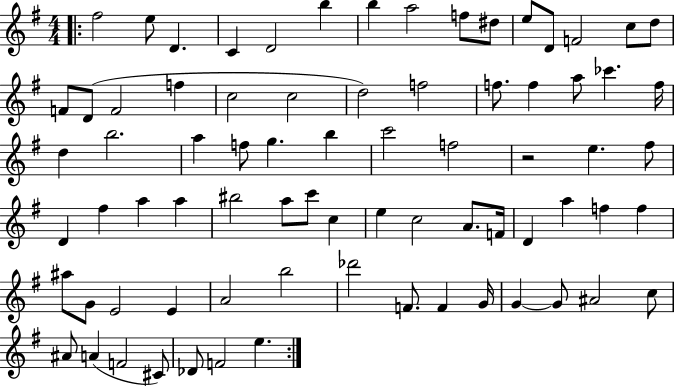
X:1
T:
M:4/4
L:1/8
K:G
|: f4 e D3 | C2 D4 b2 | b2 a4 =f ^d | e D =F4 c d |
=F (D =F4 =f2 | c4 c4 | d4) =f4 | =f3/2 =f2 a _c'3 =f/2 |
d2 b6 | a2 =f g3 b2 | c'4 =f4 | z4 e3 f |
D2 f2 a2 a2 | ^b4 a c' c2 | e2 c4 A3/2 =F/2 | D2 a2 =f2 =f2 |
^a G E4 E2 | A4 b4 | _d'4 =F3/2 =F2 G/2 | G2- G ^A4 c |
^A (=A2 =F4 ^C) | _D =F4 e3 :|